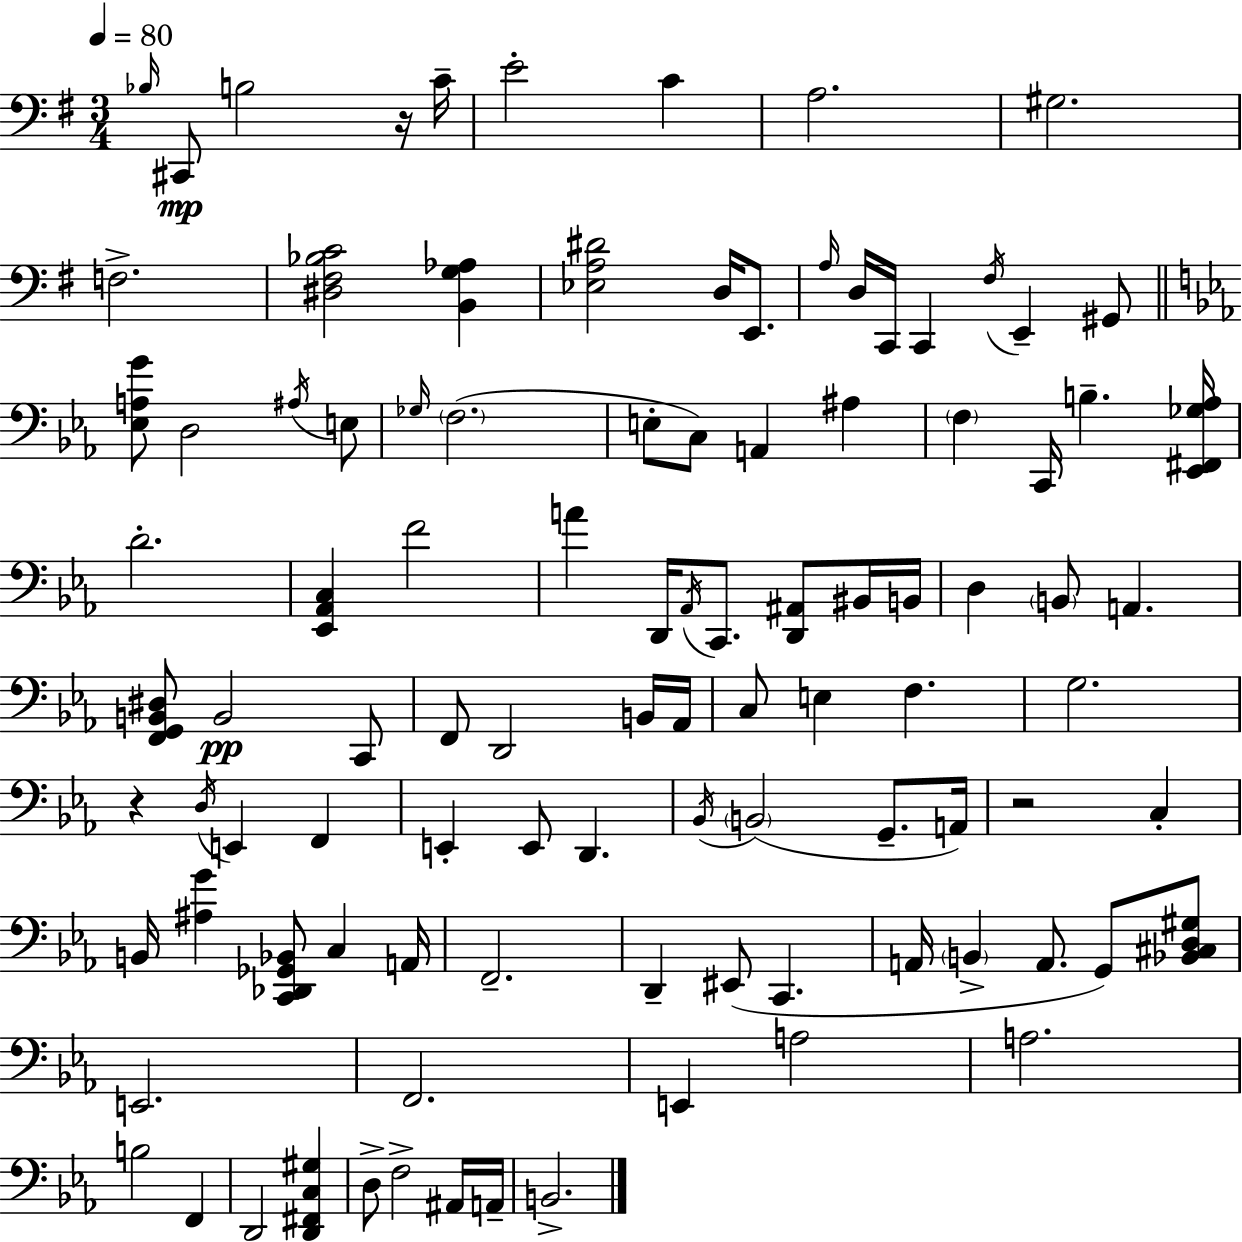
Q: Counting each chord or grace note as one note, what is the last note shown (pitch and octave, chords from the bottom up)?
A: B2